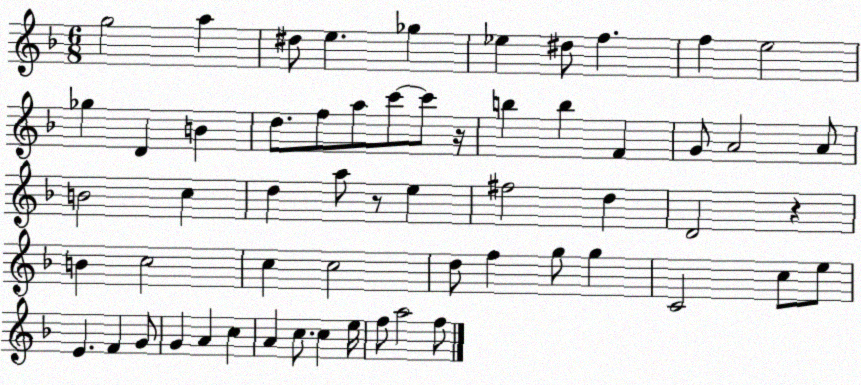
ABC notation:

X:1
T:
M:6/8
L:1/8
K:F
g4 a2 | ^d e3 _g2 | _e2 ^d f3 | f2 e4 |
_g2 D2 =B2 | d3/2 f a c'- c' z/2 | =b2 =b2 F2 | G A4 A |
=B4 c2 | d2 a z e2 | ^f4 d2 | D4 z2 |
=B2 c4 | c2 c4 | d f2 g g2 | C4 c e |
E3 F2 G | G2 A2 c2 | A2 c3/2 c2 e/2 | f a4 f |]